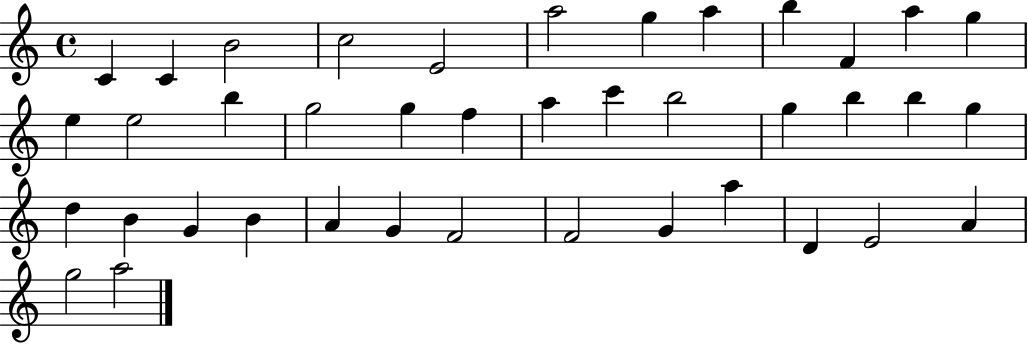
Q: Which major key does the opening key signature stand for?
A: C major